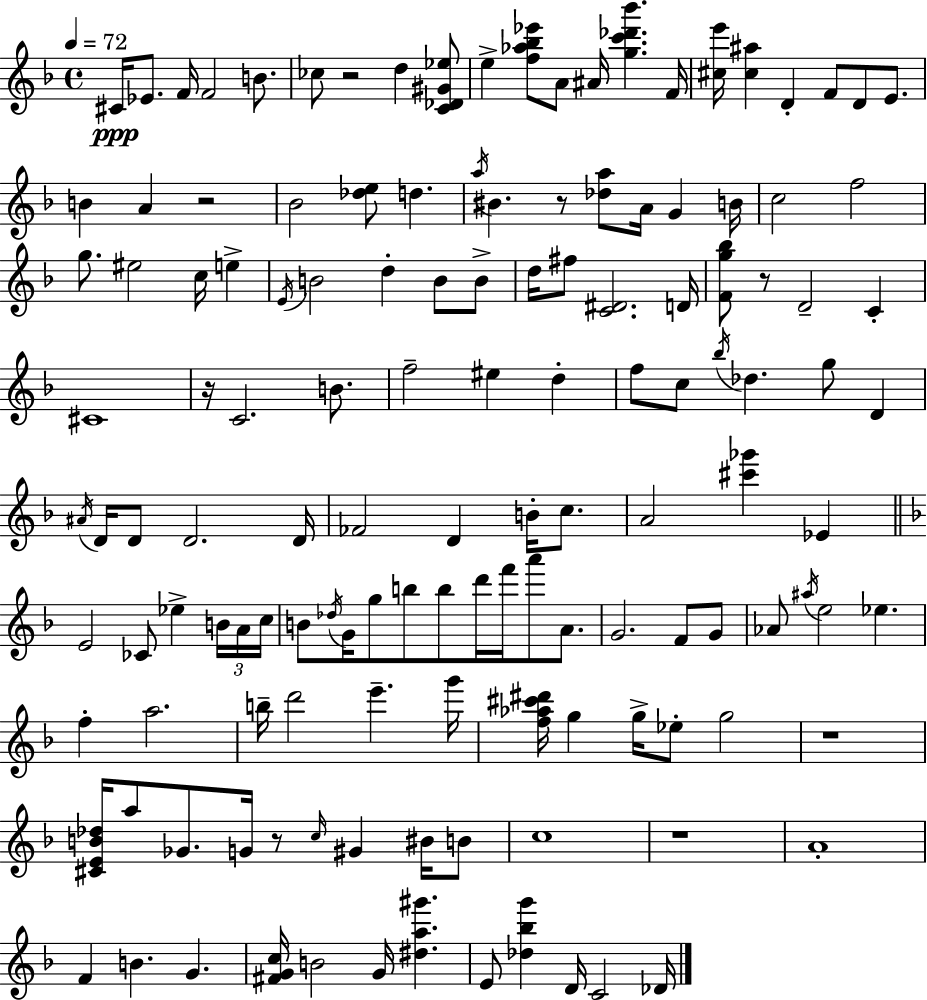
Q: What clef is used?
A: treble